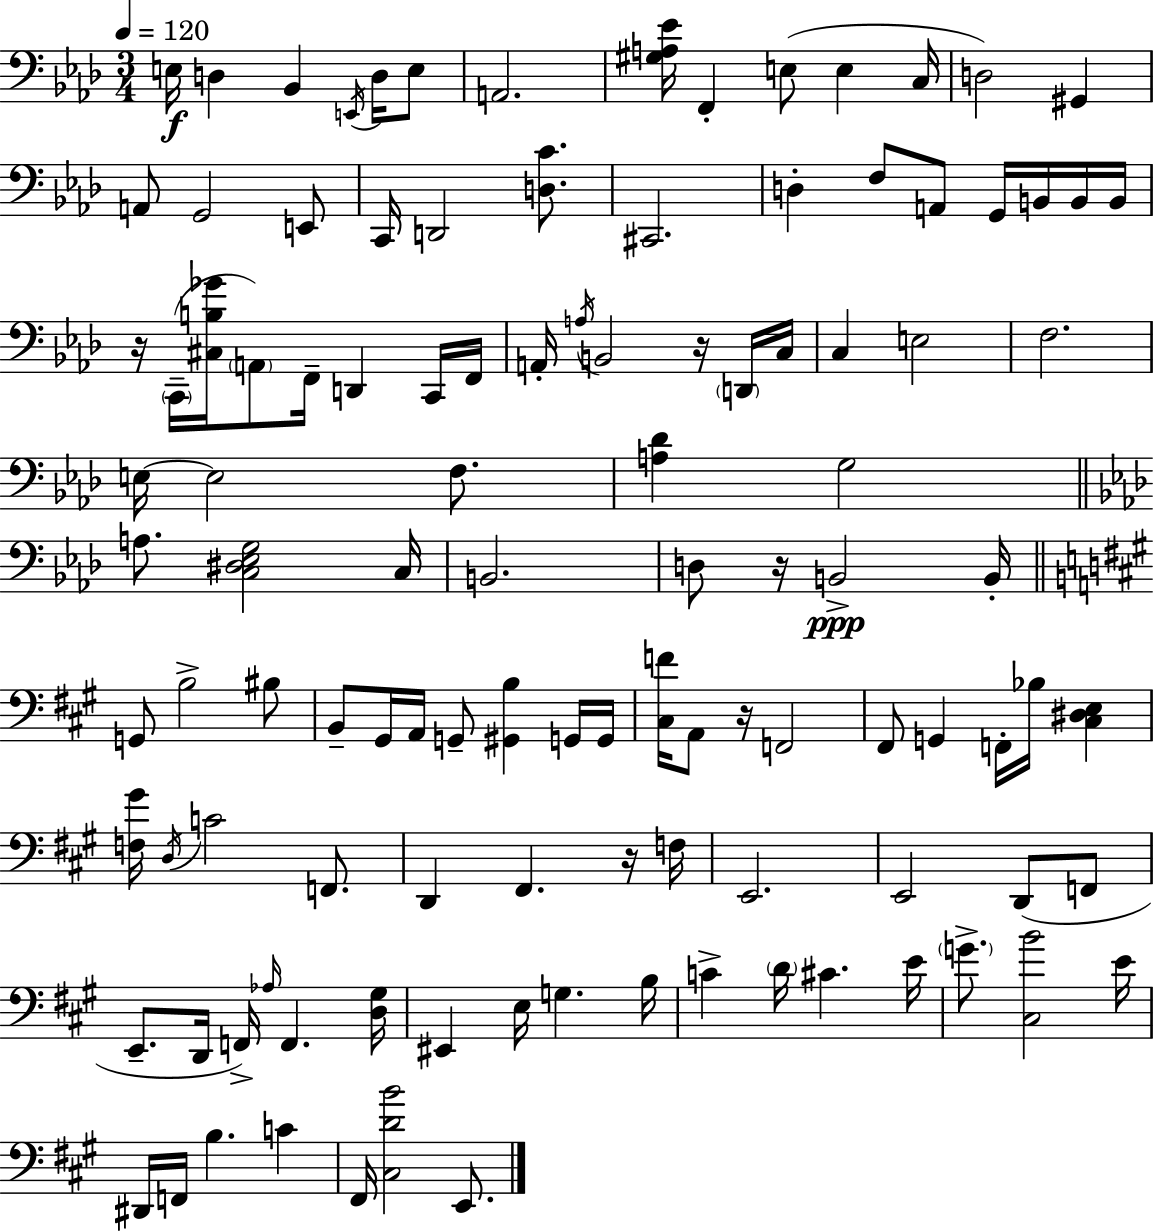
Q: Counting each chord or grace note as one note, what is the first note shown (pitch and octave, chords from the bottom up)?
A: E3